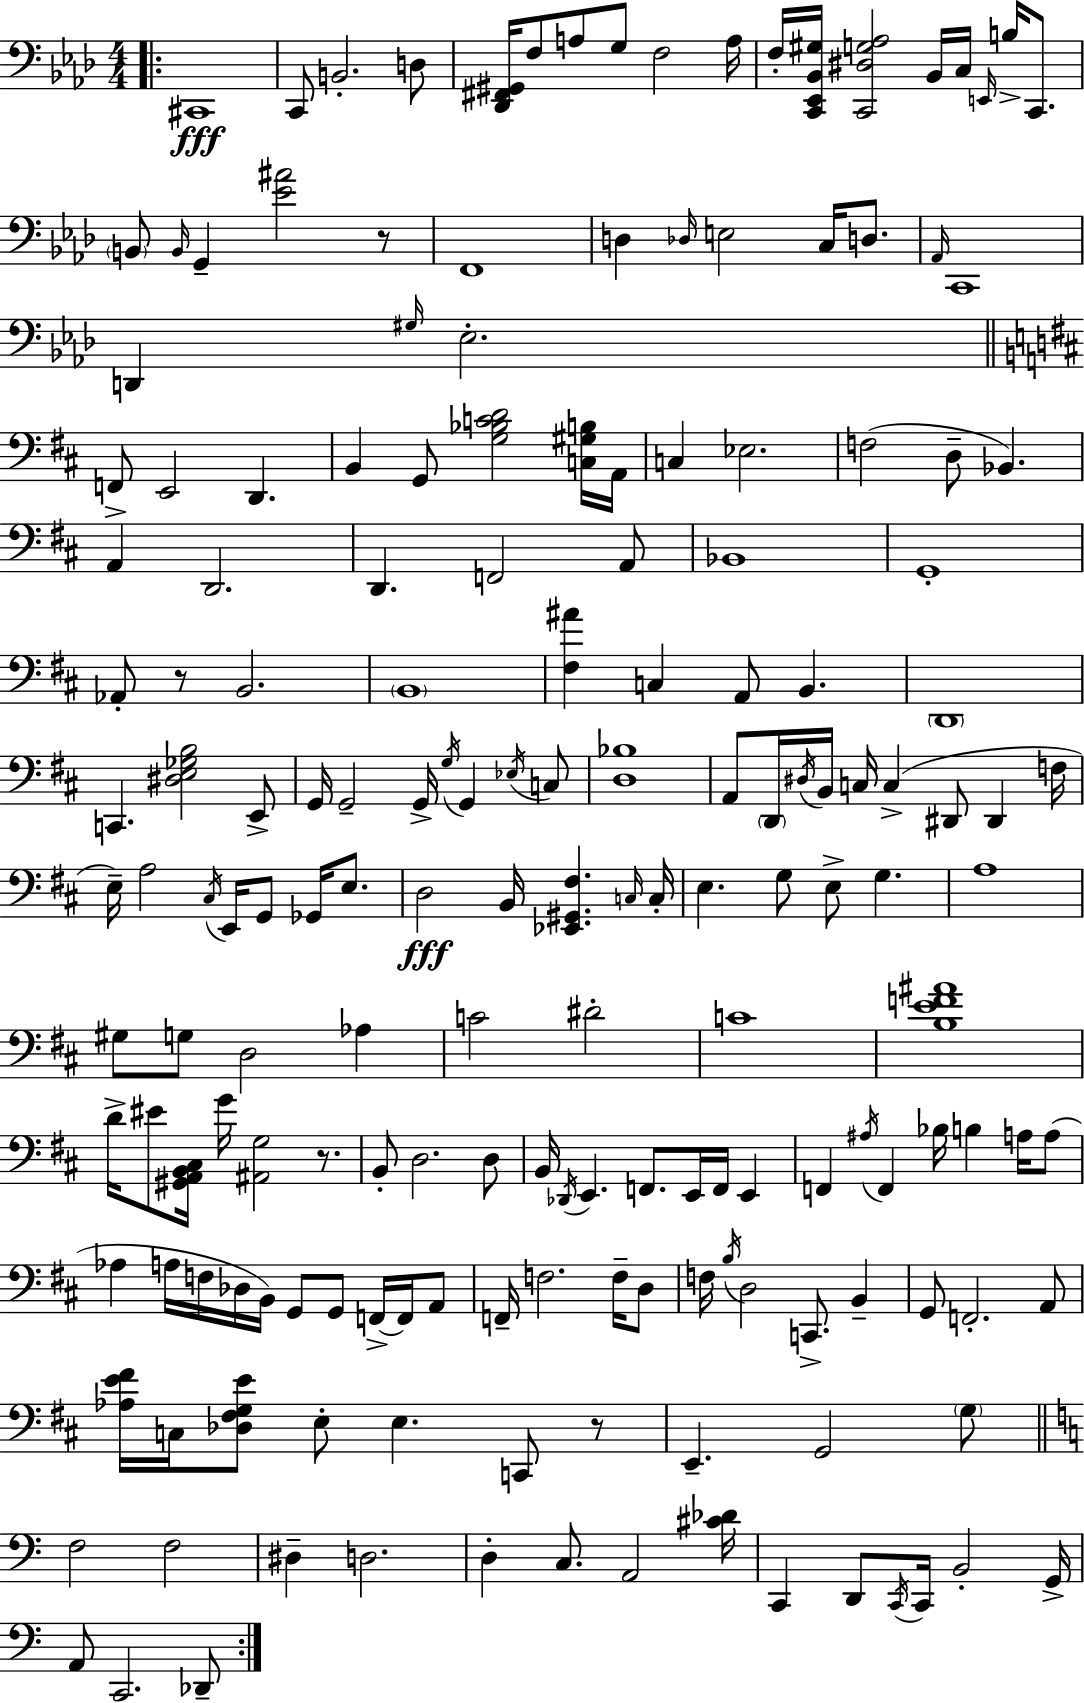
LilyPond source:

{
  \clef bass
  \numericTimeSignature
  \time 4/4
  \key f \minor
  \repeat volta 2 { \bar ".|:" cis,1\fff | c,8 b,2.-. d8 | <des, fis, gis,>16 f8 a8 g8 f2 a16 | f16-. <c, ees, bes, gis>16 <c, dis g aes>2 bes,16 c16 \grace { e,16 } b16-> c,8. | \break \parenthesize b,8 \grace { b,16 } g,4-- <ees' ais'>2 r8 | f,1 | d4 \grace { des16 } e2 c16 d8. | \grace { aes,16 } c,1 | \break d,4 \grace { gis16 } ees2.-. | \bar "||" \break \key d \major f,8-> e,2 d,4. | b,4 g,8 <g bes c' d'>2 <c gis b>16 a,16 | c4 ees2. | f2( d8-- bes,4.) | \break a,4 d,2. | d,4. f,2 a,8 | bes,1 | g,1-. | \break aes,8-. r8 b,2. | \parenthesize b,1 | <fis ais'>4 c4 a,8 b,4. | \parenthesize d,1 | \break c,4. <dis e ges b>2 e,8-> | g,16 g,2-- g,16-> \acciaccatura { g16 } g,4 \acciaccatura { ees16 } c8 | <d bes>1 | a,8 \parenthesize d,16 \acciaccatura { dis16 } b,16 c16 c4->( dis,8 dis,4 f16 | \break e16--) a2 \acciaccatura { cis16 } e,16 g,8 ges,16 e8. | d2\fff b,16 <ees, gis, fis>4. \grace { c16 } c16-. | e4. g8 e8-> g4. | a1 | \break gis8 g8 d2 aes4 | c'2 dis'2-. | c'1 | <b e' f' ais'>1 | \break d'16-> eis'8 <gis, a, b, cis>16 g'16 <ais, g>2 r8. | b,8-. d2. d8 | b,16 \acciaccatura { des,16 } e,4. f,8. e,16 f,16 e,4 | f,4 \acciaccatura { ais16 } f,4 bes16 b4 a16 a8( | \break aes4 a16 f16 des16 b,16) g,8 g,8 f,16->~ f,16 a,8 | f,16-- f2. f16-- d8 | f16 \acciaccatura { b16 } d2 c,8.-> b,4-- | g,8 f,2.-. a,8 | \break <aes e' fis'>16 c16 <des fis g e'>8 e8-. e4. c,8 r8 | e,4.-- g,2 \parenthesize g8 | \bar "||" \break \key c \major f2 f2 | dis4-- d2. | d4-. c8. a,2 <cis' des'>16 | c,4 d,8 \acciaccatura { c,16 } c,16 b,2-. g,16-> | \break a,8 c,2. des,8-- | }
}